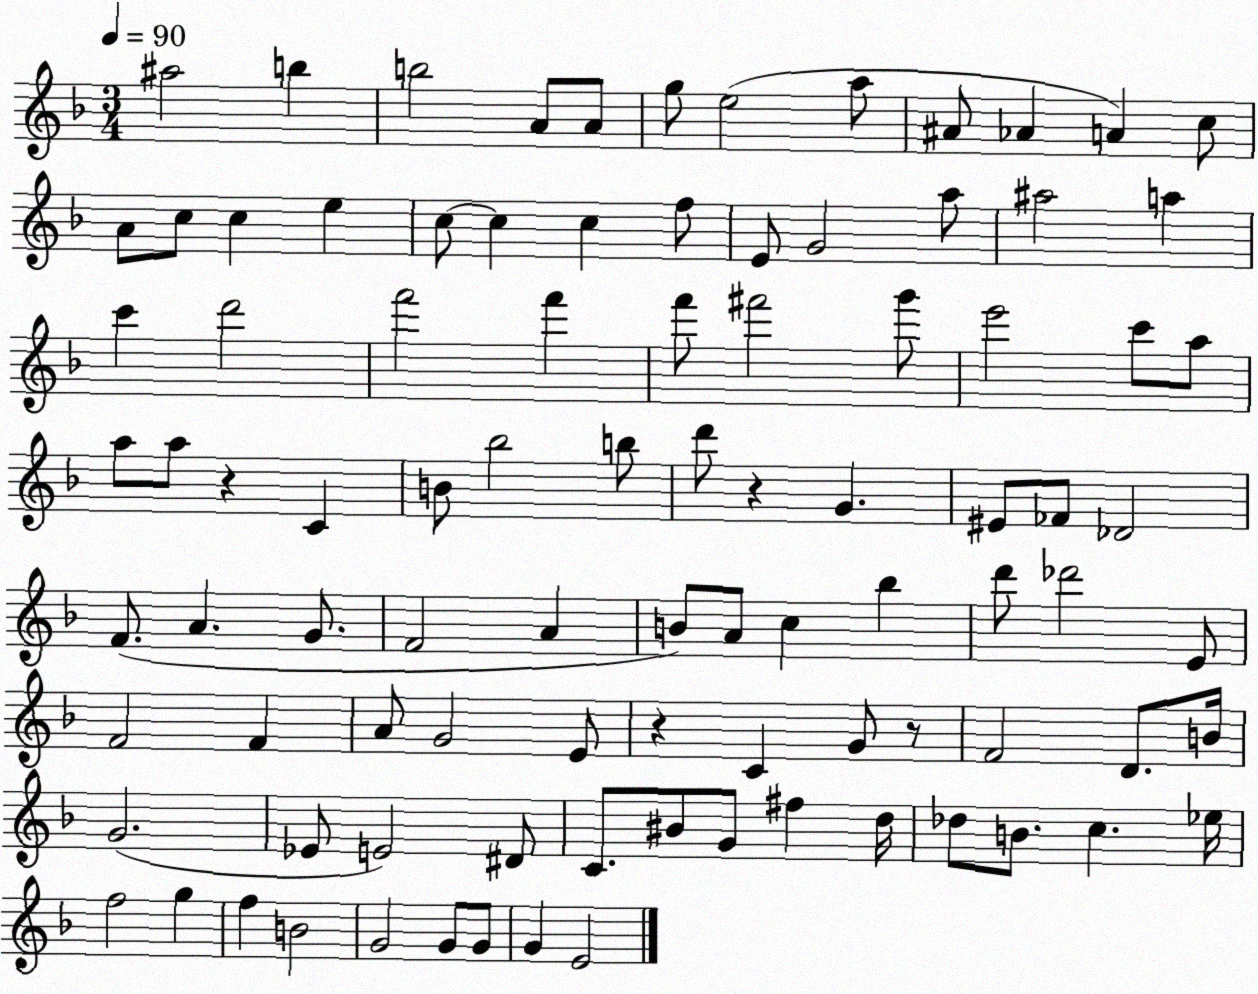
X:1
T:
M:3/4
L:1/8
Q:1/4=90
K:F
^a4 =b2 | =b4 A A | g (e4 a | ^A _A2 =A2) c |
A c c2 e2 | c- c2 c2 f | E G4 a | ^a4 =a2 |
c'2 d'4 | f'4 f'2 | f' ^f'4 g' | e'4 c' a |
a a z2 C2 | =B _b4 =b | d' z2 G3 | ^E _F _D4 |
(F3/2 A3 G3/2 | F4 A2 | =B) A c2 _b2 | d' _d'4 E |
F4 F2 | A G4 E | z2 C2 G z | F4 D3/2 =B/2 |
(G6 | _E =E4) ^D | C3/2 ^B G ^f2 d/2 | _d =B3/2 c3 _e/2 |
f4 g2 | f2 =B4 | G4 G G | G2 E4 |]